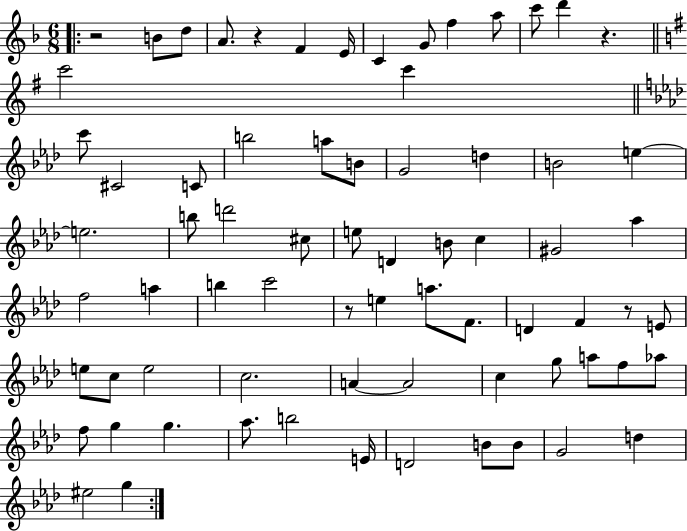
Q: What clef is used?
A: treble